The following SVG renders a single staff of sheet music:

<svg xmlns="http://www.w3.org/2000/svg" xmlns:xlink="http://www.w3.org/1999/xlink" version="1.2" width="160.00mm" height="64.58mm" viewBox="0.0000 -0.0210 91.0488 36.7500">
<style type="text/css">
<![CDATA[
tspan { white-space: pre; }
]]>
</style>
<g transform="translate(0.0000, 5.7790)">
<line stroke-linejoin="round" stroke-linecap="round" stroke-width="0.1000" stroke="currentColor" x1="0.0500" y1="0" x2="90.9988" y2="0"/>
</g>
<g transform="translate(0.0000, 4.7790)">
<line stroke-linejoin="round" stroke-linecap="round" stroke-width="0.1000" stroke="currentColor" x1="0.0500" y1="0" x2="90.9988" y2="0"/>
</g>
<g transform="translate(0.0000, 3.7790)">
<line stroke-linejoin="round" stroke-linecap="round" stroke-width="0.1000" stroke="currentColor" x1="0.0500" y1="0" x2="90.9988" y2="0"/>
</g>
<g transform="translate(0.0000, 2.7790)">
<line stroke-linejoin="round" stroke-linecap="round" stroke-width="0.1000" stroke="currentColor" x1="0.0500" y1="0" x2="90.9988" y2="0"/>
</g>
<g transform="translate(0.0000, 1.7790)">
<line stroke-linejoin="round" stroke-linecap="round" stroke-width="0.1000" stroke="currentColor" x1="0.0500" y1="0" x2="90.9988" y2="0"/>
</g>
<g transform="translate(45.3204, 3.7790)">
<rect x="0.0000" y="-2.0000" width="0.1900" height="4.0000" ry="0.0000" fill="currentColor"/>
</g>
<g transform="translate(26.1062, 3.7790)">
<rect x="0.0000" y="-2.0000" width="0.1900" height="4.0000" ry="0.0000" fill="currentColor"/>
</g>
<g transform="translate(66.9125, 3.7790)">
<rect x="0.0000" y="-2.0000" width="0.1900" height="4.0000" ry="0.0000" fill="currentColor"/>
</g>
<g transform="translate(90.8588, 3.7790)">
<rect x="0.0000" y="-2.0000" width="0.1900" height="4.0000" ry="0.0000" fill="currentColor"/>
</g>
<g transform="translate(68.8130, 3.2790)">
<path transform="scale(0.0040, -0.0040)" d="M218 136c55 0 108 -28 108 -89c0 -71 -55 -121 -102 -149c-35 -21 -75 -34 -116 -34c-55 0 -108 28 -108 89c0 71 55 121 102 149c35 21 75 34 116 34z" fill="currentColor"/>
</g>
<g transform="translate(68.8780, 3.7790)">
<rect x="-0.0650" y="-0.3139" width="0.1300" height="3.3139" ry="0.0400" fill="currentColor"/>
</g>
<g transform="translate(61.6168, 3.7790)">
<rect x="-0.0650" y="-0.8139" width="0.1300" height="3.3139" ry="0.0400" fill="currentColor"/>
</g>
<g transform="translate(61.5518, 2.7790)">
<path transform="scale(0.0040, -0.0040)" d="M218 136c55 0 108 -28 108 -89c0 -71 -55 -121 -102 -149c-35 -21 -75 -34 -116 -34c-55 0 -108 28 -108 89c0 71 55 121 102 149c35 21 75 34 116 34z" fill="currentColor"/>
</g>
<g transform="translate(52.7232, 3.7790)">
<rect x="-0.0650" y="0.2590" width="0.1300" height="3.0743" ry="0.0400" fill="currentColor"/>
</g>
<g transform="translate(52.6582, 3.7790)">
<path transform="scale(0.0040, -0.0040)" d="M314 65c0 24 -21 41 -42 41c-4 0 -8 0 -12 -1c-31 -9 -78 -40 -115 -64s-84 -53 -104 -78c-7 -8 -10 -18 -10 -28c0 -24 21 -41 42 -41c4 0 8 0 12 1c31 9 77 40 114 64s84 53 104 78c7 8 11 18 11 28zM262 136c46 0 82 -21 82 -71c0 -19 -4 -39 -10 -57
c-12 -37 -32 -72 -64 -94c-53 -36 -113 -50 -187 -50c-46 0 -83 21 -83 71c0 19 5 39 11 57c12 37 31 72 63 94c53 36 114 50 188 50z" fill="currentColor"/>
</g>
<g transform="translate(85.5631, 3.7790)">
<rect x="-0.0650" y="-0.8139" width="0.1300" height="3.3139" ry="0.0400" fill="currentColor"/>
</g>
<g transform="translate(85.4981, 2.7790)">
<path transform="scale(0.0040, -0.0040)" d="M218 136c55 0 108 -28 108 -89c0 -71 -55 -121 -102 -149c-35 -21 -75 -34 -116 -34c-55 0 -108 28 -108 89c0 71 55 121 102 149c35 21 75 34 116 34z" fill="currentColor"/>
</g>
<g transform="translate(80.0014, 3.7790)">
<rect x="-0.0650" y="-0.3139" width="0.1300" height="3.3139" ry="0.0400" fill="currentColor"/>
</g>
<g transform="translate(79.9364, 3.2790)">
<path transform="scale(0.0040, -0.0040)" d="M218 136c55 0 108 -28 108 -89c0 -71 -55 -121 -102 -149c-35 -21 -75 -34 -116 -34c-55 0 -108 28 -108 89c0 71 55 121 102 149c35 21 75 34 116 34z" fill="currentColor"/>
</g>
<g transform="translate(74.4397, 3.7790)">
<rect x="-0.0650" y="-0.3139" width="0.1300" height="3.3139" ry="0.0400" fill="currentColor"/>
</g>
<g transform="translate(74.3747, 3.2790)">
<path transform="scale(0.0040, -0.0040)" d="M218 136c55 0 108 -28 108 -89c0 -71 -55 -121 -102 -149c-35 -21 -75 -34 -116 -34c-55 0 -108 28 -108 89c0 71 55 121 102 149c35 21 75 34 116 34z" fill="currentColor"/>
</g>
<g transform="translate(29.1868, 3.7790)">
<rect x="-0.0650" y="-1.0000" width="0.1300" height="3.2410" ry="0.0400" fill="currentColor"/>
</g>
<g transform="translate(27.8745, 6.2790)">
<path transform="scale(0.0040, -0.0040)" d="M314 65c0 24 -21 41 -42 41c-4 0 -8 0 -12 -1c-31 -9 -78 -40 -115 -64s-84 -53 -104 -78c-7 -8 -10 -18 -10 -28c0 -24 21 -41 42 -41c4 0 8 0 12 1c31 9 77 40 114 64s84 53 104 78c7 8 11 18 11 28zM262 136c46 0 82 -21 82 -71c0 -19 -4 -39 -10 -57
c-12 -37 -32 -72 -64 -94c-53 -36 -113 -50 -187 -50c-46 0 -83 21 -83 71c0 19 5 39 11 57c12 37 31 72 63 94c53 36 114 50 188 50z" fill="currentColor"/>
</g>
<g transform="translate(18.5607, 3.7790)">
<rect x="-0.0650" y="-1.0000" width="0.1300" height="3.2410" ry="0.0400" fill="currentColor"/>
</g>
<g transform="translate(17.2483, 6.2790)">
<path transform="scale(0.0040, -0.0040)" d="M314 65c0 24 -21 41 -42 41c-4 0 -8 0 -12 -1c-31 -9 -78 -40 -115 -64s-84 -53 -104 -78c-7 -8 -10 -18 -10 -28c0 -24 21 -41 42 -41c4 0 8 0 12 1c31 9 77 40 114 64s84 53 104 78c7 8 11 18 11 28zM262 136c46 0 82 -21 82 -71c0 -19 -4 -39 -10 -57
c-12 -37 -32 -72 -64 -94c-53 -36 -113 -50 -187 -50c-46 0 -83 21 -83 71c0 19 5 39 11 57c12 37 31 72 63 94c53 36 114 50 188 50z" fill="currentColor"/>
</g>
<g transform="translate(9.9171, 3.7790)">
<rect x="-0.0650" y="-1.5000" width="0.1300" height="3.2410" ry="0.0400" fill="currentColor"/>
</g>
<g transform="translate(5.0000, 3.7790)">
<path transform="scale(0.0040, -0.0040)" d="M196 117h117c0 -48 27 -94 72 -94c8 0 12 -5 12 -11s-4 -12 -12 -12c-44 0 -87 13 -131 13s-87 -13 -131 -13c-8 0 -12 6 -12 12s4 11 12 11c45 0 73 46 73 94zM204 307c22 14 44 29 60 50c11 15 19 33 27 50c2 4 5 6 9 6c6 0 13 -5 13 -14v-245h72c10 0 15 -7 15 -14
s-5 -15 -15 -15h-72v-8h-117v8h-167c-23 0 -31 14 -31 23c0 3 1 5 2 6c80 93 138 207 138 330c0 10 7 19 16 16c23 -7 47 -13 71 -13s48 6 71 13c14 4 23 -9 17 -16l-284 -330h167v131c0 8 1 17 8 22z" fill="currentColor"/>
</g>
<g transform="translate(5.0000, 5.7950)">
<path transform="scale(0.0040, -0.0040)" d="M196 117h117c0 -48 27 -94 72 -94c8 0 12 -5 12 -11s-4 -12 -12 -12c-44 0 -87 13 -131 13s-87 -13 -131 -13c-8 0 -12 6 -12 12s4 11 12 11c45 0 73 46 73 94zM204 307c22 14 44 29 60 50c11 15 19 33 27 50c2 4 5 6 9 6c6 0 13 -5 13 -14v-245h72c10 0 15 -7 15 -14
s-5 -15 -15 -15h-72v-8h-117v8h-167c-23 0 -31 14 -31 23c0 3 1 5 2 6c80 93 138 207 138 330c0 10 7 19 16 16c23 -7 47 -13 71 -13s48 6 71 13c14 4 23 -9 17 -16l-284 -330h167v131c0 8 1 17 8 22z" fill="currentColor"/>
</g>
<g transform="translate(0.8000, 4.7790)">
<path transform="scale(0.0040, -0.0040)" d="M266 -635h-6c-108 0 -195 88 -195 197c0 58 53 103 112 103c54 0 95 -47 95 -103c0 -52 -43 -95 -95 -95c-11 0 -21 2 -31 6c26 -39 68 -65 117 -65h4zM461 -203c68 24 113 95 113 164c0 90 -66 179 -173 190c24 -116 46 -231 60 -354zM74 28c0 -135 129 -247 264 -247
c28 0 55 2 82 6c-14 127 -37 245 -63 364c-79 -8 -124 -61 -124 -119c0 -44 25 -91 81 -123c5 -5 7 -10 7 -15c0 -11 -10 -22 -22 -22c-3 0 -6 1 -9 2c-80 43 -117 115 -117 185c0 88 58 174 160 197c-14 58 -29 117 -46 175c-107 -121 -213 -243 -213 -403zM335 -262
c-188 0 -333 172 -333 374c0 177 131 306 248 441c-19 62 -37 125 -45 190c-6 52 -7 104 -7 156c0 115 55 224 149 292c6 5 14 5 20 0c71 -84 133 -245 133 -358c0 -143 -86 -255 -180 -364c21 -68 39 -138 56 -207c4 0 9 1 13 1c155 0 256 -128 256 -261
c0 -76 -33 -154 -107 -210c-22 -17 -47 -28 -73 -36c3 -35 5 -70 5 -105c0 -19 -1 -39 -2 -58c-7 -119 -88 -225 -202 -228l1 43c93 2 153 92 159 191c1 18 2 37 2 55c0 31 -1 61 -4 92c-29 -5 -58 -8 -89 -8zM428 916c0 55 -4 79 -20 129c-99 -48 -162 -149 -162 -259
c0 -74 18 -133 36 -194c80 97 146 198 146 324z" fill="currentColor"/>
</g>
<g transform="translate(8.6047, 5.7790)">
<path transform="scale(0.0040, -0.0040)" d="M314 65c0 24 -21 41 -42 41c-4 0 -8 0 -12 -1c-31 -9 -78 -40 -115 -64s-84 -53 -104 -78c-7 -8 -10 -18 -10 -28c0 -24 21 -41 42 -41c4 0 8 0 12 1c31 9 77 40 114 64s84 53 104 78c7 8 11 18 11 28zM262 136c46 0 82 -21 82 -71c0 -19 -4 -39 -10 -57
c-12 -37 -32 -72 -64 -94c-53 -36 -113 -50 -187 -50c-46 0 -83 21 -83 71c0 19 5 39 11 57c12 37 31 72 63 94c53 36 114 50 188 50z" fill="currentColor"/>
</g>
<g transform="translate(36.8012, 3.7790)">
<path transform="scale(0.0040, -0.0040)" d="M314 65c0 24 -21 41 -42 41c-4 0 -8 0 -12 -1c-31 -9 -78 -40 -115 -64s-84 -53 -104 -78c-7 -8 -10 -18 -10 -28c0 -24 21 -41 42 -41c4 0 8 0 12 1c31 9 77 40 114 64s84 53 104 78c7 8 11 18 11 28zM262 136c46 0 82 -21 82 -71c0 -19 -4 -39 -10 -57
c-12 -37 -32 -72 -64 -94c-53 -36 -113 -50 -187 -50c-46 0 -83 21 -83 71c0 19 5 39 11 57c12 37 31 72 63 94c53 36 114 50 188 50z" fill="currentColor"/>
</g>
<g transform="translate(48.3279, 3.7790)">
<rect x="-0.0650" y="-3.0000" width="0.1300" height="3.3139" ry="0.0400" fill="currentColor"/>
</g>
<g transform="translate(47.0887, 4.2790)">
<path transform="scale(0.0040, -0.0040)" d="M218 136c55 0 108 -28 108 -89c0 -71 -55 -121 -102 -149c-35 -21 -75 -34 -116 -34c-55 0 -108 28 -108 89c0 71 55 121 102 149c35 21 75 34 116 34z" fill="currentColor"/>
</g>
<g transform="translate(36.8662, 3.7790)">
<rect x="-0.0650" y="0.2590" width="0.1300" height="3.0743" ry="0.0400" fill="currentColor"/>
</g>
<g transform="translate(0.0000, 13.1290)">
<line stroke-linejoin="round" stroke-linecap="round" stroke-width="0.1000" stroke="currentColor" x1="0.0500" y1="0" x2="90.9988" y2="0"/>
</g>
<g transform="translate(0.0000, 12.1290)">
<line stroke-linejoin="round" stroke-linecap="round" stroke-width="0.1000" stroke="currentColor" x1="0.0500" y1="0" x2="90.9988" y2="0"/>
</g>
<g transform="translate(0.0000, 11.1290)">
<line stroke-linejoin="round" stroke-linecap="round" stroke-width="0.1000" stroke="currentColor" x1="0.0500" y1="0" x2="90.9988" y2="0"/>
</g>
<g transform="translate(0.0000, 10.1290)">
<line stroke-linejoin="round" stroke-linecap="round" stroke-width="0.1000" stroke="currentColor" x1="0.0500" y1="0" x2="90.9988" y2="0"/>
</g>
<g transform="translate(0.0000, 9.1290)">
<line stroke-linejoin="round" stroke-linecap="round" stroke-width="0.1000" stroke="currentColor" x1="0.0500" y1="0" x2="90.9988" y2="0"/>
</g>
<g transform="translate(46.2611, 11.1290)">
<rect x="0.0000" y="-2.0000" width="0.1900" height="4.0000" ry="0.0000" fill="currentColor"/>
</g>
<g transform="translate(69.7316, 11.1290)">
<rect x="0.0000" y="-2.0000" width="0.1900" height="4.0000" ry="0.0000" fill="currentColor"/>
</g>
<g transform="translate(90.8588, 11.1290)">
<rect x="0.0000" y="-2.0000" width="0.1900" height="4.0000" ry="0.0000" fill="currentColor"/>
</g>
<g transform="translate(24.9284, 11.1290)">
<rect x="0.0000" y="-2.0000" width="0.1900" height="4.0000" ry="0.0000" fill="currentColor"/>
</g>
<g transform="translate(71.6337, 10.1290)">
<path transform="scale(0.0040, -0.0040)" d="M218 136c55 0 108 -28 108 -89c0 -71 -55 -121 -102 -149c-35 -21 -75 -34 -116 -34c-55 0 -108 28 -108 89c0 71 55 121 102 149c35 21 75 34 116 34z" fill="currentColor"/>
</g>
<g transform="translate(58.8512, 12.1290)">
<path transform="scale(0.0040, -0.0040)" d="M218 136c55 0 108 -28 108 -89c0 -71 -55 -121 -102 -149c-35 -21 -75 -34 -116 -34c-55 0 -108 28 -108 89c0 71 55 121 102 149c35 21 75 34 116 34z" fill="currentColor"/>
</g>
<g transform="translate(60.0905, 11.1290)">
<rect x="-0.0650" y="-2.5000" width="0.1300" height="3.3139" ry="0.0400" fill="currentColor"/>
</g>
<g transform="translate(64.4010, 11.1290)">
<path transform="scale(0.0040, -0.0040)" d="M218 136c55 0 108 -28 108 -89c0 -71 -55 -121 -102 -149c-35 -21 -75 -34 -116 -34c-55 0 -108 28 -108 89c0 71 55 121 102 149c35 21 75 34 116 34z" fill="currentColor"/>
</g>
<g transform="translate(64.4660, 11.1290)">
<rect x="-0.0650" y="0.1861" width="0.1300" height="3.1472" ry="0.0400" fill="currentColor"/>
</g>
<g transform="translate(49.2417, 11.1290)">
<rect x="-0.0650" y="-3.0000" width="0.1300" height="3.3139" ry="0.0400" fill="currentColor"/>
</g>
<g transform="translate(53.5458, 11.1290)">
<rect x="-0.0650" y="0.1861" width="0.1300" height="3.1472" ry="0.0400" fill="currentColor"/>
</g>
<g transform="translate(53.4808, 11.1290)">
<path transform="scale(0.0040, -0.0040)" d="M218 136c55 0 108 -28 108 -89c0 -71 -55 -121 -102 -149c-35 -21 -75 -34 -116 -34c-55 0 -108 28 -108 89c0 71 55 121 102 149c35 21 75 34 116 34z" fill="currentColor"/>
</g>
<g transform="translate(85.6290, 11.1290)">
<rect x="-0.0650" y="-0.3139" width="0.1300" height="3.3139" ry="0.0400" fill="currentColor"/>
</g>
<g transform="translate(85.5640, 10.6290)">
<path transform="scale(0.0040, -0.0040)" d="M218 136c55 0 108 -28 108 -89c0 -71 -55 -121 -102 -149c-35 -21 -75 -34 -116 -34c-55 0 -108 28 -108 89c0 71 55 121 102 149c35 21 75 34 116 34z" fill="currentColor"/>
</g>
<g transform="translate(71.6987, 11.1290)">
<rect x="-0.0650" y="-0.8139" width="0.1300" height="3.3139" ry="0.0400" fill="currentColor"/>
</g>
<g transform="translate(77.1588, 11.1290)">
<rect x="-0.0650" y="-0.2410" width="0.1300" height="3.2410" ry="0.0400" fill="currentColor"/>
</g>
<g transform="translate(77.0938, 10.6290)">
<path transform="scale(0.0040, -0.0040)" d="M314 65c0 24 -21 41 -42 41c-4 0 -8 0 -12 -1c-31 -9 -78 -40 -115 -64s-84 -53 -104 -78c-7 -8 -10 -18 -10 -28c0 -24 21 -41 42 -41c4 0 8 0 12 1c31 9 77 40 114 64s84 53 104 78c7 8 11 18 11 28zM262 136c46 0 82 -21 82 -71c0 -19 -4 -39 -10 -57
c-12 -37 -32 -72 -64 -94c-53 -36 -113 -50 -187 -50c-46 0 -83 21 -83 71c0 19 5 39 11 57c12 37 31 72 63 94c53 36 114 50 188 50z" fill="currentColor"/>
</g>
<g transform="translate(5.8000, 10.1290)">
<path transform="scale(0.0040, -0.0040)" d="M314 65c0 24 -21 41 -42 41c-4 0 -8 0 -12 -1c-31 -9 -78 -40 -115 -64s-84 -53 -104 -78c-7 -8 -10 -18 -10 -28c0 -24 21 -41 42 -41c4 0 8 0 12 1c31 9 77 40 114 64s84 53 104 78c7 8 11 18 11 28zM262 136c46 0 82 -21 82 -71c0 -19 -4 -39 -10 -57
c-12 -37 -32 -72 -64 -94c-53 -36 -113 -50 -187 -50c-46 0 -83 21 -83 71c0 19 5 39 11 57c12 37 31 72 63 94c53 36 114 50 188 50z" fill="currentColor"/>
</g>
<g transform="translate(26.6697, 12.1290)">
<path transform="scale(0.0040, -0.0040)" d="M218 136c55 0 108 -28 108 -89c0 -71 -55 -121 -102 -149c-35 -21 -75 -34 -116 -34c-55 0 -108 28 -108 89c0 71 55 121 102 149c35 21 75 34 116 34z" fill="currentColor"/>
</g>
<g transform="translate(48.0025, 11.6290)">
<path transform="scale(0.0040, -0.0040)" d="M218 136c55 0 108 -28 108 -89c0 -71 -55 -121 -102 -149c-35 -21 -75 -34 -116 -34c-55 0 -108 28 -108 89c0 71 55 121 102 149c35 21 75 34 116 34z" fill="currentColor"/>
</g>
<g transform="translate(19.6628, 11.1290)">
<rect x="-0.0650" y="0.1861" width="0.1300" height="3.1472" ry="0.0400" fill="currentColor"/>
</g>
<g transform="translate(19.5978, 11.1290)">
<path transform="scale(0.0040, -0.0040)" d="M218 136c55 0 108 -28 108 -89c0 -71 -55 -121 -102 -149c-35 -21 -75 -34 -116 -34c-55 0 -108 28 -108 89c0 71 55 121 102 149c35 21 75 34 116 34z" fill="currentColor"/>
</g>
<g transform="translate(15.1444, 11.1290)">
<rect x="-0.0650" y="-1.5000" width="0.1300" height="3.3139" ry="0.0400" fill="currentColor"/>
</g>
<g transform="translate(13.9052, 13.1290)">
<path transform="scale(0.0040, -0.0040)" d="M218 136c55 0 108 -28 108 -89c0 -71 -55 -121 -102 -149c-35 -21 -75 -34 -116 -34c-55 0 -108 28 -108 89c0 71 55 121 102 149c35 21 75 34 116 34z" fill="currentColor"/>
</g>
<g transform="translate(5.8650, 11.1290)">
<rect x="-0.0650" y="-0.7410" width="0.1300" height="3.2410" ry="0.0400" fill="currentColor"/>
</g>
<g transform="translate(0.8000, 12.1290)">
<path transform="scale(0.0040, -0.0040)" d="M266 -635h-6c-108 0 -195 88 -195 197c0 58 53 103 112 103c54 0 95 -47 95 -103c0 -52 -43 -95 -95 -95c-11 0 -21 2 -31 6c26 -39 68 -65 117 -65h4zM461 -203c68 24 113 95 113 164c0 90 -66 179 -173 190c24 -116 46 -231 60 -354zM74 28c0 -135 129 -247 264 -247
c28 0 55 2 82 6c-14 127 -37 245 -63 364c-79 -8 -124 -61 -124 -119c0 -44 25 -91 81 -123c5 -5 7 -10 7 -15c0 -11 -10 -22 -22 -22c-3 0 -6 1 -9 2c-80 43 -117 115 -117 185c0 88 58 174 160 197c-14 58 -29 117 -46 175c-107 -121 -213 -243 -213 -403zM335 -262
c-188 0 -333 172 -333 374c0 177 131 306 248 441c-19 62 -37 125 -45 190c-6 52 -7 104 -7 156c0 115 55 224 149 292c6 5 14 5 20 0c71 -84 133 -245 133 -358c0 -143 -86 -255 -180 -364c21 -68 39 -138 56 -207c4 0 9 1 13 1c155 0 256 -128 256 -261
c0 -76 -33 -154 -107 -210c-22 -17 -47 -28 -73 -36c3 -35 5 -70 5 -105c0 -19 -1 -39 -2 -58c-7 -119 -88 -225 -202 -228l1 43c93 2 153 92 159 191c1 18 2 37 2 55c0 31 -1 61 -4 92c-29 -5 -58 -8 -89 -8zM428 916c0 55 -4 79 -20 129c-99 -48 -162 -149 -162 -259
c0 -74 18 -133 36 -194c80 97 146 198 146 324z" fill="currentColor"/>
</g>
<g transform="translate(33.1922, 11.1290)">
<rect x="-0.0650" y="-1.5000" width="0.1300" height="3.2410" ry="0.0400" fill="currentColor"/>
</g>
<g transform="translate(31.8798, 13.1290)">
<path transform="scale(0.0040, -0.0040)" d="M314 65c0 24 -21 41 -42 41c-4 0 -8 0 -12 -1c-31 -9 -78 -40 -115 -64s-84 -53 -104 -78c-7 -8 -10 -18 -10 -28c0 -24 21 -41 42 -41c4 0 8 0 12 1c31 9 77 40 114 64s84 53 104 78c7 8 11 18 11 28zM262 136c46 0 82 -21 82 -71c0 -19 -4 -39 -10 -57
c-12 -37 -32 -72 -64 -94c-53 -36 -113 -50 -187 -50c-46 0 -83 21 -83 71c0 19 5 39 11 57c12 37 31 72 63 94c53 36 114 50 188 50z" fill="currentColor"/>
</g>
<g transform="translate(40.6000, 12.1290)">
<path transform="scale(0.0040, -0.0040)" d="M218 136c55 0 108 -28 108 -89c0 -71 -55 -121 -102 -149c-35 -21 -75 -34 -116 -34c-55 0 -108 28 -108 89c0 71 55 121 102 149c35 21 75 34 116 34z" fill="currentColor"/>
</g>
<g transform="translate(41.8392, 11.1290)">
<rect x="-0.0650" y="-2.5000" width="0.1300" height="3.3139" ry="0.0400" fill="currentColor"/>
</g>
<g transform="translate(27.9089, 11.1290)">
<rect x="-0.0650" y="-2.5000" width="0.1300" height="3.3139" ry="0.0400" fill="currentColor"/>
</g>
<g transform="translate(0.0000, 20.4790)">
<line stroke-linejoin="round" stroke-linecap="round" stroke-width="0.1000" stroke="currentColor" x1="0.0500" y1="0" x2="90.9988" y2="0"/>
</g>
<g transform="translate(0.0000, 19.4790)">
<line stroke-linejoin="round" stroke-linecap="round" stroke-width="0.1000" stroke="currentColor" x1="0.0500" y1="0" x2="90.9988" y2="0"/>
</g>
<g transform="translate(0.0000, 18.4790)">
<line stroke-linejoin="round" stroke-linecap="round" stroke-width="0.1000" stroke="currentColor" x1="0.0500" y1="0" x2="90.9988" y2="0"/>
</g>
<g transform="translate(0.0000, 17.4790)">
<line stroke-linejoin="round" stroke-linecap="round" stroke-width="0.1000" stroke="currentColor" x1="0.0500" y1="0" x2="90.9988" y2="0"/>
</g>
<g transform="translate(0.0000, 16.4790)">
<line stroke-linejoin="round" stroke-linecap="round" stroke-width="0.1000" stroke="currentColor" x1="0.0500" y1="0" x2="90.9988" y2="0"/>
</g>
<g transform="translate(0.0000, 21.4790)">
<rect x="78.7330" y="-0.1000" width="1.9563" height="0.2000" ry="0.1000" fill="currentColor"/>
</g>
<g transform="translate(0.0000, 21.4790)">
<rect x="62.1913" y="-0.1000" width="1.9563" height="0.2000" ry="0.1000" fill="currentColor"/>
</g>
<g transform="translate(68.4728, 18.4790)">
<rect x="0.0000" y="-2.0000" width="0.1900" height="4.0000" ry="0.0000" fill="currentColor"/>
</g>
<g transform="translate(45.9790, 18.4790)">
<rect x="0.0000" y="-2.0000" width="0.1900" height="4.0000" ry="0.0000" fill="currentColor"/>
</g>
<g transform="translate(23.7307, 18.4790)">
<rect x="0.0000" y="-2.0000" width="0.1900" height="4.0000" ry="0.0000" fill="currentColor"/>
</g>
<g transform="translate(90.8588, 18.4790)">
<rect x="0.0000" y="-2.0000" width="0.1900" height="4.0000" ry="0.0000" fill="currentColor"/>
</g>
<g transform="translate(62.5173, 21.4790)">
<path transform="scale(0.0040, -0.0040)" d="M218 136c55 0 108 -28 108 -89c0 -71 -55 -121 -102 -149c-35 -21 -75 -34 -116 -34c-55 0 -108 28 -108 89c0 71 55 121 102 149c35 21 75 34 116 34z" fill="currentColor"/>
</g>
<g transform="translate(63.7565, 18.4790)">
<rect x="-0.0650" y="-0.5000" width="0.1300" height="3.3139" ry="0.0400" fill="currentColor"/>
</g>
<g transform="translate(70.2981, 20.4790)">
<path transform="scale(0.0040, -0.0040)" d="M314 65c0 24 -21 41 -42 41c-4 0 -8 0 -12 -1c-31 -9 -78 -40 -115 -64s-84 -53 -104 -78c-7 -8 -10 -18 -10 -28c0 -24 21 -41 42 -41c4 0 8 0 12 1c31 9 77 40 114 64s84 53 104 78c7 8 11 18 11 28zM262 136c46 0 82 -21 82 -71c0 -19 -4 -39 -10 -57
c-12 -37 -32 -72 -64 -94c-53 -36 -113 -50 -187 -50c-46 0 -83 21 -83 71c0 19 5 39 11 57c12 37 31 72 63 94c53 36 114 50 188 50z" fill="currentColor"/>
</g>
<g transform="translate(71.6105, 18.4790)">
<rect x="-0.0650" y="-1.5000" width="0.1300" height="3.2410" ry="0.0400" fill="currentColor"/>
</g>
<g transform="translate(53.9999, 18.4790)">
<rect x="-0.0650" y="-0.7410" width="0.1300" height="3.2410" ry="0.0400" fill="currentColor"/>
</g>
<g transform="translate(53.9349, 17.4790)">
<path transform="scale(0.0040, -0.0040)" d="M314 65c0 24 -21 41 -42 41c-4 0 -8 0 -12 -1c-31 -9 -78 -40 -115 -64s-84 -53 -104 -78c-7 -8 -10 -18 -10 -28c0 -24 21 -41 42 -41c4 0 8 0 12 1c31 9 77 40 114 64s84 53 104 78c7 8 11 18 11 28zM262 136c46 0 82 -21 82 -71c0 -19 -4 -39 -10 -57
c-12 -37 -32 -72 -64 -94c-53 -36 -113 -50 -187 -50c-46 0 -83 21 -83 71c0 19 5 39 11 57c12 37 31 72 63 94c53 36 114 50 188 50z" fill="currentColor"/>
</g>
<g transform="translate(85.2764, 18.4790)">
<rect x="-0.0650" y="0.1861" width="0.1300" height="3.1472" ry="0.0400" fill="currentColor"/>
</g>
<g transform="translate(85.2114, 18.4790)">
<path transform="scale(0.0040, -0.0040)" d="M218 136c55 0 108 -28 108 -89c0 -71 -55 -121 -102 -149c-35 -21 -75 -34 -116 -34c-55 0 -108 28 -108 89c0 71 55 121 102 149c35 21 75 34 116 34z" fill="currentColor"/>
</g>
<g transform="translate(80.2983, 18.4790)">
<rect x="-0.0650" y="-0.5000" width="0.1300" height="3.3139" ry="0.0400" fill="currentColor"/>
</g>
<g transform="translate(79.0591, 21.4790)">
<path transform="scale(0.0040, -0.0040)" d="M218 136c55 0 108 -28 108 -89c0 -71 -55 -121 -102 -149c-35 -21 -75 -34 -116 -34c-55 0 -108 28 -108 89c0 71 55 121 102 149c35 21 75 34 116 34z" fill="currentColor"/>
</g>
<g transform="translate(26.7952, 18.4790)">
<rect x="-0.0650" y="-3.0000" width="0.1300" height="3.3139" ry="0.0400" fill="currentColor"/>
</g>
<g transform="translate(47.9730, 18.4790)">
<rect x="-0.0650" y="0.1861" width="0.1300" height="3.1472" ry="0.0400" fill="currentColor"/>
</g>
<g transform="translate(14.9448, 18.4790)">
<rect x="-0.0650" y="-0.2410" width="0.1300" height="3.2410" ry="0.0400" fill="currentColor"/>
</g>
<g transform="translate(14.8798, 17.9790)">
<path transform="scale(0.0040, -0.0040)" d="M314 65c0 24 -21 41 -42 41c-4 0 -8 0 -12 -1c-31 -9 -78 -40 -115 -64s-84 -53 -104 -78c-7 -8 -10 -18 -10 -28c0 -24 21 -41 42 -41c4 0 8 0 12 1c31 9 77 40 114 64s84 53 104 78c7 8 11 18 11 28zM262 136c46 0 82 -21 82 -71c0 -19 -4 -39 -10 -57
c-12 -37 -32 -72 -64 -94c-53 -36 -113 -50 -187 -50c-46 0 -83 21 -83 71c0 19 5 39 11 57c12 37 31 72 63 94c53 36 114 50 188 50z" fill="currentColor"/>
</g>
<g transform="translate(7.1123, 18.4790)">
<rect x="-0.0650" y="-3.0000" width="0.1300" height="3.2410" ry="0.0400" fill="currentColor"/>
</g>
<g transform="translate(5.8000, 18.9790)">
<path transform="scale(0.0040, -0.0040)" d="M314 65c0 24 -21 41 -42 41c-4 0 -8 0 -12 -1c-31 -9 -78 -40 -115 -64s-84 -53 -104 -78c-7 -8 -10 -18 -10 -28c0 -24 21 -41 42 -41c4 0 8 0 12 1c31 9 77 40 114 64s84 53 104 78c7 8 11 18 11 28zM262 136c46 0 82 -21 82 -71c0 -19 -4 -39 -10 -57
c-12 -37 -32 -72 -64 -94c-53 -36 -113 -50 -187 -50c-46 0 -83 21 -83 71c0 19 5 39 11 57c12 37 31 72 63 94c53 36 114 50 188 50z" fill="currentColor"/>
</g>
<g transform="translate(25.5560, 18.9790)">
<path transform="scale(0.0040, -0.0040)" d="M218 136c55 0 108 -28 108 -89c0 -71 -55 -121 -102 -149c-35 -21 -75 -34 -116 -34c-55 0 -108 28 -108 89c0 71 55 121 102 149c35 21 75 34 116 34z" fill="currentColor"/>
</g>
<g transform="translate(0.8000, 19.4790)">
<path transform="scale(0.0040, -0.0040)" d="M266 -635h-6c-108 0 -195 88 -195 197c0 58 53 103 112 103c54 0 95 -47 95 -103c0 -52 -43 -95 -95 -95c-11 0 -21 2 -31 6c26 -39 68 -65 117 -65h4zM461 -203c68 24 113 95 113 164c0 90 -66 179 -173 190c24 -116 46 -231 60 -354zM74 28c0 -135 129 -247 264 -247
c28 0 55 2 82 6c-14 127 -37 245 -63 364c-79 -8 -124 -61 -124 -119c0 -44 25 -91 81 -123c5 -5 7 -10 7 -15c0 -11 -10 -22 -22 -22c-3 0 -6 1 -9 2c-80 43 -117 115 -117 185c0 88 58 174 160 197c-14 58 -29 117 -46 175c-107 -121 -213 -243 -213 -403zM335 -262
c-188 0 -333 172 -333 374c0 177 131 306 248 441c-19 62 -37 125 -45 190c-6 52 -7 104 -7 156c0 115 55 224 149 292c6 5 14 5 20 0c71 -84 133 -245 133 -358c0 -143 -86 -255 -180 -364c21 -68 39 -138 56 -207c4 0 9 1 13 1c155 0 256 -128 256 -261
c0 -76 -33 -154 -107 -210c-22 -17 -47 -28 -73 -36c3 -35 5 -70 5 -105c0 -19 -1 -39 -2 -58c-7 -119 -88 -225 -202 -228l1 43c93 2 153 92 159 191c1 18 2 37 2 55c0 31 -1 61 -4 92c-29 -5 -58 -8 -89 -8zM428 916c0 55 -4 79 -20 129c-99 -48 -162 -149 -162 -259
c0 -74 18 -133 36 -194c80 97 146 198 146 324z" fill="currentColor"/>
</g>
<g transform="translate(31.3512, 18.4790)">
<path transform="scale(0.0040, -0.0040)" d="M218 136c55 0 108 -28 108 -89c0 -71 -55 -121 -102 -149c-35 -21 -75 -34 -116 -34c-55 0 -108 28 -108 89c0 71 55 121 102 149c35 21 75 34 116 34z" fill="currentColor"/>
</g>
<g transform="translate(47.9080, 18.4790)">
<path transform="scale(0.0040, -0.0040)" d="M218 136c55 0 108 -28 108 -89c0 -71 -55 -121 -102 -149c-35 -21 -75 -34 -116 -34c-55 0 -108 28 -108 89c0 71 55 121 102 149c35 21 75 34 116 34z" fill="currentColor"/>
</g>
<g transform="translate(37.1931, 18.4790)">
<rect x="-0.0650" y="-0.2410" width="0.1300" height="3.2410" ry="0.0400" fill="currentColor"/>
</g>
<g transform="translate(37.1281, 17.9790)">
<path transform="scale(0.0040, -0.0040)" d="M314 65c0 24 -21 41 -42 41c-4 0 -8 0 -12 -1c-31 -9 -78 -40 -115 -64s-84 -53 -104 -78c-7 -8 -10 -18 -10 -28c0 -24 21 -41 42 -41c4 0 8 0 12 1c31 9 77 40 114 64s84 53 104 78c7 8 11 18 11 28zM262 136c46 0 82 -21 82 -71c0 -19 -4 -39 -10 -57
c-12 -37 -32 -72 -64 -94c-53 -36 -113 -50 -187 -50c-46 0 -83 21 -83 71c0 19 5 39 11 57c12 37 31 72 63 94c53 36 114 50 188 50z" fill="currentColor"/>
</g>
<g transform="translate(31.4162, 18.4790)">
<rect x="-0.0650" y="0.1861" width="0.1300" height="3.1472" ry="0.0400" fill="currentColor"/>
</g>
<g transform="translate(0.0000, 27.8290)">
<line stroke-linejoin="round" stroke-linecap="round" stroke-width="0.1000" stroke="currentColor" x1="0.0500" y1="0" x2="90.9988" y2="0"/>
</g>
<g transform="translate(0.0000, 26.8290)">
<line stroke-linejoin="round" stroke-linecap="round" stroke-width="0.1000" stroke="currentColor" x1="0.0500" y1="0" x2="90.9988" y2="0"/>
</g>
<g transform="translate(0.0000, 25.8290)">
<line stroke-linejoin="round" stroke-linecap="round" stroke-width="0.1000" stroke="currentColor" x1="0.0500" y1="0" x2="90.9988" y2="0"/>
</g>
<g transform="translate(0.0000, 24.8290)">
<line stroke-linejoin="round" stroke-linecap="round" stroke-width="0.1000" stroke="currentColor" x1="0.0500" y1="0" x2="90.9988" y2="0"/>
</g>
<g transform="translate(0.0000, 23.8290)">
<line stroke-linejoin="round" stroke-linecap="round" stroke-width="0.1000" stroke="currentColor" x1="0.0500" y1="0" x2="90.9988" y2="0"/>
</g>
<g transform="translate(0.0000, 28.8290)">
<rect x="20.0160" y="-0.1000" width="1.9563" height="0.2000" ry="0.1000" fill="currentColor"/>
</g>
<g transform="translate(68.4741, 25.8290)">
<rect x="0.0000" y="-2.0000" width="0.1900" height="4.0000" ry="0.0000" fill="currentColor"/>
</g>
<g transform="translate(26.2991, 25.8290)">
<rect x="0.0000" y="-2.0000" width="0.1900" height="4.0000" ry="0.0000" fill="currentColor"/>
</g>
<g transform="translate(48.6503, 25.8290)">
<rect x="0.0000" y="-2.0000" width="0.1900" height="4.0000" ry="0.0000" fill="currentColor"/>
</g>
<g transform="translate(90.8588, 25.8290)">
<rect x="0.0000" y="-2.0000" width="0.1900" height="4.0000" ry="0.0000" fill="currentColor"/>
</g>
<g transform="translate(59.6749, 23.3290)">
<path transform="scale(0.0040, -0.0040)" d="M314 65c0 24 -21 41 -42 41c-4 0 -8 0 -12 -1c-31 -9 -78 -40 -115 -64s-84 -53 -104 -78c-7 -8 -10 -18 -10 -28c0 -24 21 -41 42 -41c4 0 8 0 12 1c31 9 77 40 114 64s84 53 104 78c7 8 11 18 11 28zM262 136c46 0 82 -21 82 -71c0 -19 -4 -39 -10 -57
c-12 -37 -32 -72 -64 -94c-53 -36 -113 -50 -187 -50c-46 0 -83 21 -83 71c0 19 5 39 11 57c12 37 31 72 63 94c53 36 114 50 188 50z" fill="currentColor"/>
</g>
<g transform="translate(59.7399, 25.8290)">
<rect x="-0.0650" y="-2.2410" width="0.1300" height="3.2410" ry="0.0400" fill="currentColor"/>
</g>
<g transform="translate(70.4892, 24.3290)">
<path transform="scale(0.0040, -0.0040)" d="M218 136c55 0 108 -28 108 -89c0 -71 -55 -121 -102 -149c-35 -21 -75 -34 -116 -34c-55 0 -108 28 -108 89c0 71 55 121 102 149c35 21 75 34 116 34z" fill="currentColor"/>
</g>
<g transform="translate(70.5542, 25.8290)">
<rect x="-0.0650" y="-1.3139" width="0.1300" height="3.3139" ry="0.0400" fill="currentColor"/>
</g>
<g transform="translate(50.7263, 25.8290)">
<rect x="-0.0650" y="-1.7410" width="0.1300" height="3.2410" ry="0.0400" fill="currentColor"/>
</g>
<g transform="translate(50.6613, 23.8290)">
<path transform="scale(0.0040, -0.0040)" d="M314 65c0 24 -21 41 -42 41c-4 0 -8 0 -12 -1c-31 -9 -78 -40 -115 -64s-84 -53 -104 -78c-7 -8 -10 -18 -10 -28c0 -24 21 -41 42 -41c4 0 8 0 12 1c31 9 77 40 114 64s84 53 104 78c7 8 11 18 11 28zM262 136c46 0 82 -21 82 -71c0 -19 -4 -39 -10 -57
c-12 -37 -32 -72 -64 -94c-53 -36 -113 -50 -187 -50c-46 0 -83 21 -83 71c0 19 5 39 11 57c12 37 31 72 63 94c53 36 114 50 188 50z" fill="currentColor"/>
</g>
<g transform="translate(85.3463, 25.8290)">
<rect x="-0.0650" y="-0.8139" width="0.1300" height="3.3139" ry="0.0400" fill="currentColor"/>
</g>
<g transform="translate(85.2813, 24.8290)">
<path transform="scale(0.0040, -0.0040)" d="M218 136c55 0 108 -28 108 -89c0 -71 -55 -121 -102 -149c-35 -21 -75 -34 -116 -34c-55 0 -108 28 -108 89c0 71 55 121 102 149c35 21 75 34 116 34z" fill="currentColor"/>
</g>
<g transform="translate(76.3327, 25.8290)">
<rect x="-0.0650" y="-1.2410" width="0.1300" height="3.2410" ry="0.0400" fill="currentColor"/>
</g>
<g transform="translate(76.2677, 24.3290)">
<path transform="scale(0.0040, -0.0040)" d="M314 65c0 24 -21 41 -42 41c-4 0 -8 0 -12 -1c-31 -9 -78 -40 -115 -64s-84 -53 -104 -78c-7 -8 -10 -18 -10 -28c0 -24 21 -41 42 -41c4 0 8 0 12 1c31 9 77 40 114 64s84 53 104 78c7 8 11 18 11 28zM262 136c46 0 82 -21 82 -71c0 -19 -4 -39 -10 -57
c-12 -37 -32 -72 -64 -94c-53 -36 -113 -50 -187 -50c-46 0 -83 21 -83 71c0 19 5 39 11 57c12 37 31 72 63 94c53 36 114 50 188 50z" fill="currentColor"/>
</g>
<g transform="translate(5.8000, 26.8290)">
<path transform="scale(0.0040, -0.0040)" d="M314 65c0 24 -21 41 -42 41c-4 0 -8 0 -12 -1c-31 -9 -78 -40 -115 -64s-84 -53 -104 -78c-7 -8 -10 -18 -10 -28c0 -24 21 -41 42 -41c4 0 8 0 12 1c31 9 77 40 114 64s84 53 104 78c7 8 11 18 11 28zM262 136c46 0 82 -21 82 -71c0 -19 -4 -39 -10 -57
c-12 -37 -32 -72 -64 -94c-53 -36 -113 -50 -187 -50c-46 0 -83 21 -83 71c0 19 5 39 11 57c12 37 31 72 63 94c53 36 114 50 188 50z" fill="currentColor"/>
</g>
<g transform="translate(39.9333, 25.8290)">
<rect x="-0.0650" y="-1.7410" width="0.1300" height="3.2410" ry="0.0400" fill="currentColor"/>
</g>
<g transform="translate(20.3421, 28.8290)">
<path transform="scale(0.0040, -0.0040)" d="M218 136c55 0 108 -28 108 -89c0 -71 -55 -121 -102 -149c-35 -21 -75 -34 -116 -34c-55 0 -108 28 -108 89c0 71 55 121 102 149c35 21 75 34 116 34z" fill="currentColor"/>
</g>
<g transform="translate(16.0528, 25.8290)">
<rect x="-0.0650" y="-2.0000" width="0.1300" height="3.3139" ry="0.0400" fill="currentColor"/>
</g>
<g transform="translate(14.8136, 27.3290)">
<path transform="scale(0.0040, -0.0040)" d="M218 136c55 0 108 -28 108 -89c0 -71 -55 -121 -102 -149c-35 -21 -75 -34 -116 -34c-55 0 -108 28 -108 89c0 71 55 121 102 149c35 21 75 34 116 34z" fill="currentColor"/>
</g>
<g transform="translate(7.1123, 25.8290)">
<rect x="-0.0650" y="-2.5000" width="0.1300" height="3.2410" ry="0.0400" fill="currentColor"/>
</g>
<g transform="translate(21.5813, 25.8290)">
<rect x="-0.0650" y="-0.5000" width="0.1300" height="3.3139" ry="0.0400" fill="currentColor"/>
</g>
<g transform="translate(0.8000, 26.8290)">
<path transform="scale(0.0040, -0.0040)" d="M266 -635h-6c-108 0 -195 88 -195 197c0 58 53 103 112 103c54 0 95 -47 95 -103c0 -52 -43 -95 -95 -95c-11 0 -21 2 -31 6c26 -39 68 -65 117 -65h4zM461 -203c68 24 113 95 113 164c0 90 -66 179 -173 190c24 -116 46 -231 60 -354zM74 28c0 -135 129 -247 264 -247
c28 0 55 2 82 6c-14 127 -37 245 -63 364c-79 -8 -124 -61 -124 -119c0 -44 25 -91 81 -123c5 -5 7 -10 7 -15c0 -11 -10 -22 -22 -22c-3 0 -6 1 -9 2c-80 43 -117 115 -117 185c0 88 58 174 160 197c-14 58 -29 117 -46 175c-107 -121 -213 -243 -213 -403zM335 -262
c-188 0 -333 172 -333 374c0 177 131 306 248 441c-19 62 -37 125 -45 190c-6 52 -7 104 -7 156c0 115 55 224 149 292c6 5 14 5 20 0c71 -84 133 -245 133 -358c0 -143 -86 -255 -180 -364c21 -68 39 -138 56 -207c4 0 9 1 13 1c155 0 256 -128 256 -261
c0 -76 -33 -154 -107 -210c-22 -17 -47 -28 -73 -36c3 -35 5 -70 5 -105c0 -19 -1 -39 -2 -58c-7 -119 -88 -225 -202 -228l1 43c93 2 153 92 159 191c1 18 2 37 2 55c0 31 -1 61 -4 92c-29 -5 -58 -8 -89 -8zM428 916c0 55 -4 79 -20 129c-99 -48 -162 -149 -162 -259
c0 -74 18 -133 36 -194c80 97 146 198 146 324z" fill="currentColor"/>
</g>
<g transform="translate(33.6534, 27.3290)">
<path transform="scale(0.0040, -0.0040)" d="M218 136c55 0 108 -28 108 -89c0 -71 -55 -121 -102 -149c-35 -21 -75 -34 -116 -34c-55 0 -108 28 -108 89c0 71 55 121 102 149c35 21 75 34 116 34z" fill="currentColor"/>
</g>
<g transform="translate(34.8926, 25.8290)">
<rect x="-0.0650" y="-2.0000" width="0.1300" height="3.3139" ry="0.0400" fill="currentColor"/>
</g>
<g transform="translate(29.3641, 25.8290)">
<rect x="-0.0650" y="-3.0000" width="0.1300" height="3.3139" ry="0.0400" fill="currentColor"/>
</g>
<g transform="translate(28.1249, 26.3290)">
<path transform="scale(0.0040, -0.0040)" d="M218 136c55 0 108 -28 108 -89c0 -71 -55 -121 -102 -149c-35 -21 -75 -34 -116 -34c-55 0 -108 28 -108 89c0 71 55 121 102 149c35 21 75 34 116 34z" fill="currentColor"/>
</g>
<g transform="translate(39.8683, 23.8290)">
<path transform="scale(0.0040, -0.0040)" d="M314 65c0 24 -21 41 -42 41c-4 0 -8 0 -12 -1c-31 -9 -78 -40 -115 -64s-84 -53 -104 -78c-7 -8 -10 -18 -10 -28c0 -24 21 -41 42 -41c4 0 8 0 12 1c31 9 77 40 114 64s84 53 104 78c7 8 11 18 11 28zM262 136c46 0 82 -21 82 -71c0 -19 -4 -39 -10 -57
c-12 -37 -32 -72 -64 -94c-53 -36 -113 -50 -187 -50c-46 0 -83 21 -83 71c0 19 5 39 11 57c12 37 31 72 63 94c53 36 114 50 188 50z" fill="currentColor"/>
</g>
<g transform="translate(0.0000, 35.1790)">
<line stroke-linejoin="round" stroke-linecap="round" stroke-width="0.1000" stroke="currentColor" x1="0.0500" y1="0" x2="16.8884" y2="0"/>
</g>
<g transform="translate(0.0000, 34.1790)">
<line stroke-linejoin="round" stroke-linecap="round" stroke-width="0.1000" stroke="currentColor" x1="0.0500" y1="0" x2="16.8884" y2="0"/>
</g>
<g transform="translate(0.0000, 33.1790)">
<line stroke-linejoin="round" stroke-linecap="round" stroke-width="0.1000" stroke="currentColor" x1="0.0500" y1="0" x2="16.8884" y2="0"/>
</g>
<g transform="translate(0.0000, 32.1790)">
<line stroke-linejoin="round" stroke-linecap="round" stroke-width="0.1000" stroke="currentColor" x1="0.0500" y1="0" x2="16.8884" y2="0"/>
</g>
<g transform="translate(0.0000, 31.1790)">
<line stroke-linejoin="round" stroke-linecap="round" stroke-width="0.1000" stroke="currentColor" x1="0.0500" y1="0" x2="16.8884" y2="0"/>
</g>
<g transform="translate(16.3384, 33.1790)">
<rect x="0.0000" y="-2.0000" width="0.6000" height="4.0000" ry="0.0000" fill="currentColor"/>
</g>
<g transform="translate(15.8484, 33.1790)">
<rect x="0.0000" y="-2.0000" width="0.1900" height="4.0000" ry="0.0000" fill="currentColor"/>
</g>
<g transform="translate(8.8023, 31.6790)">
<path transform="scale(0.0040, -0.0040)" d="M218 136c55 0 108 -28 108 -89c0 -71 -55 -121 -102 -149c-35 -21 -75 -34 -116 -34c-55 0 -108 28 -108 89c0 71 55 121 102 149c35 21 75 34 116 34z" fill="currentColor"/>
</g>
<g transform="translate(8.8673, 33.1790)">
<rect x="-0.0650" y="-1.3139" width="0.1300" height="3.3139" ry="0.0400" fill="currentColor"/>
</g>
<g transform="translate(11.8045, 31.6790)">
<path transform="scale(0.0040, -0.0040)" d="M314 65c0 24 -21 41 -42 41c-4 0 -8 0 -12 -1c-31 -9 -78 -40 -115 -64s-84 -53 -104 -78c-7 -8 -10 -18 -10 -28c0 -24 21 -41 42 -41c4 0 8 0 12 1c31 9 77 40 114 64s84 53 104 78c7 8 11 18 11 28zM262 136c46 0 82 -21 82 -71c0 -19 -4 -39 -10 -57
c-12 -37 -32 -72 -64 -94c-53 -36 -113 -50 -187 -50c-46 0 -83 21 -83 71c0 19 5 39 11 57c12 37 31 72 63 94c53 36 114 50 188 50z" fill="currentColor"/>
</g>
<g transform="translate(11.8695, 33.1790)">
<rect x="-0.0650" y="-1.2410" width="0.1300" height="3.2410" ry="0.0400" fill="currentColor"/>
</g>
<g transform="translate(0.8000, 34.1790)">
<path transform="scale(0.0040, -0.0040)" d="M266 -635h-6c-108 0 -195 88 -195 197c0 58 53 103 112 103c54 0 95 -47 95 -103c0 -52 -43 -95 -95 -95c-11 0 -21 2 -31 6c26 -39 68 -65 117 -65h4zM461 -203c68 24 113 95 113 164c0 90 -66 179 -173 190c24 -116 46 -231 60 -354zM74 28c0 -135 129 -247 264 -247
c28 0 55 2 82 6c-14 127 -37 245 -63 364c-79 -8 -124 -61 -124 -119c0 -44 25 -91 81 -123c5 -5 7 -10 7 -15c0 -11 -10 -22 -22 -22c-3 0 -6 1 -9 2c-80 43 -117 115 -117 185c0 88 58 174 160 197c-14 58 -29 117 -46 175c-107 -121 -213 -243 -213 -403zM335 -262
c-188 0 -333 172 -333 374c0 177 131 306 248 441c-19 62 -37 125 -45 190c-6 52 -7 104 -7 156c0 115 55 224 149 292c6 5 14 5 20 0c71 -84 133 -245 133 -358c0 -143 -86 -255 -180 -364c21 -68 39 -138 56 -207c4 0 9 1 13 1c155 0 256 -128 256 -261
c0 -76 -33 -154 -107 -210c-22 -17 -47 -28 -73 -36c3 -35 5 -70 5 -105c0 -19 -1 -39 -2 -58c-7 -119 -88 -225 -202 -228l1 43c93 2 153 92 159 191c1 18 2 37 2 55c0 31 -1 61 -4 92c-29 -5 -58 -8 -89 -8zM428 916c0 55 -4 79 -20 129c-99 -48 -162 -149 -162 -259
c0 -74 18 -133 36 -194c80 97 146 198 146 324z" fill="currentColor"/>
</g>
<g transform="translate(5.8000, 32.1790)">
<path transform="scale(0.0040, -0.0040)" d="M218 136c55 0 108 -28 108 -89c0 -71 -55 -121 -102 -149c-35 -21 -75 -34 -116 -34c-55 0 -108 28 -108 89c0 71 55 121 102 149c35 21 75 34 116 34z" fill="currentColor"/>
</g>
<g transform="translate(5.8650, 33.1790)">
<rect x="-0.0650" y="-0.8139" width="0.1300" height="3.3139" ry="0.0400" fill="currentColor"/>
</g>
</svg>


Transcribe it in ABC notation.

X:1
T:
M:4/4
L:1/8
K:C
E4 D4 | D4 B4 | A2 B4 d2 | c2 c2 c2 d2 |
d4 E2 B2 | G2 E4 G2 | A2 B2 G2 B2 | d2 c4 c2 |
A4 c4 | A2 B2 c4 | B2 d4 C2 | E4 C2 B2 |
G4 F2 C2 | A2 F2 f4 | f4 g4 | e2 e4 d2 |
d2 e2 e4 |]